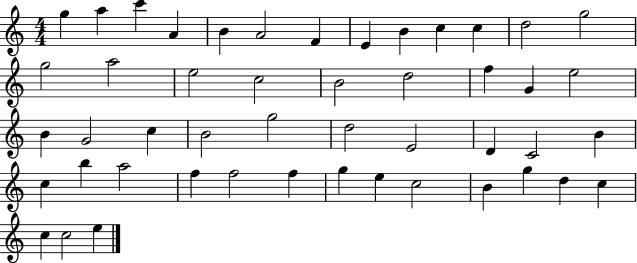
{
  \clef treble
  \numericTimeSignature
  \time 4/4
  \key c \major
  g''4 a''4 c'''4 a'4 | b'4 a'2 f'4 | e'4 b'4 c''4 c''4 | d''2 g''2 | \break g''2 a''2 | e''2 c''2 | b'2 d''2 | f''4 g'4 e''2 | \break b'4 g'2 c''4 | b'2 g''2 | d''2 e'2 | d'4 c'2 b'4 | \break c''4 b''4 a''2 | f''4 f''2 f''4 | g''4 e''4 c''2 | b'4 g''4 d''4 c''4 | \break c''4 c''2 e''4 | \bar "|."
}